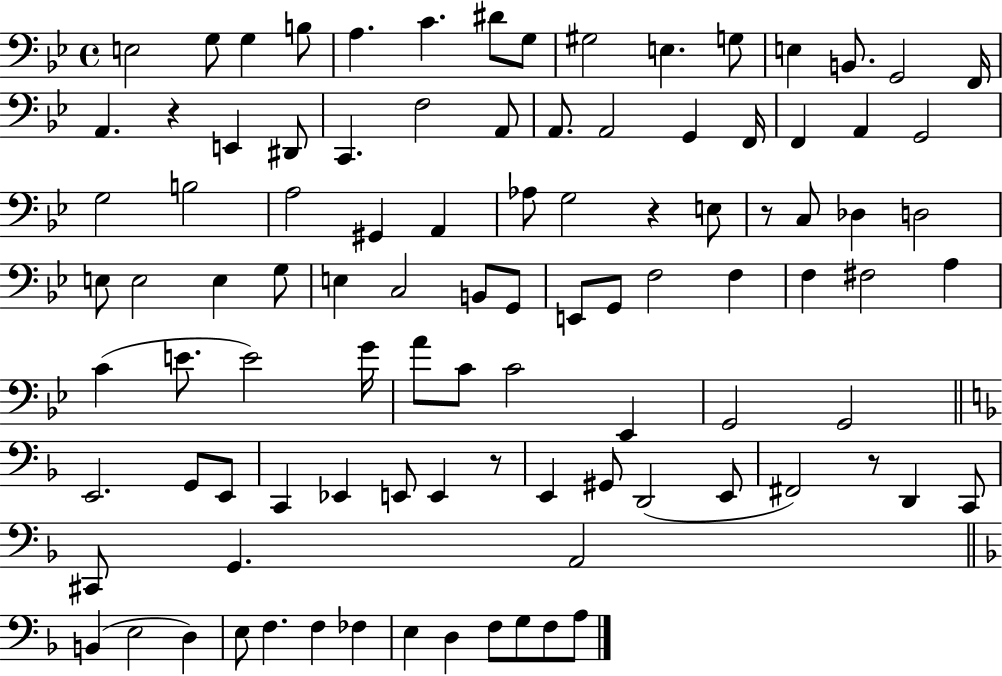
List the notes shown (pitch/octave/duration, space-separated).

E3/h G3/e G3/q B3/e A3/q. C4/q. D#4/e G3/e G#3/h E3/q. G3/e E3/q B2/e. G2/h F2/s A2/q. R/q E2/q D#2/e C2/q. F3/h A2/e A2/e. A2/h G2/q F2/s F2/q A2/q G2/h G3/h B3/h A3/h G#2/q A2/q Ab3/e G3/h R/q E3/e R/e C3/e Db3/q D3/h E3/e E3/h E3/q G3/e E3/q C3/h B2/e G2/e E2/e G2/e F3/h F3/q F3/q F#3/h A3/q C4/q E4/e. E4/h G4/s A4/e C4/e C4/h Eb2/q G2/h G2/h E2/h. G2/e E2/e C2/q Eb2/q E2/e E2/q R/e E2/q G#2/e D2/h E2/e F#2/h R/e D2/q C2/e C#2/e G2/q. A2/h B2/q E3/h D3/q E3/e F3/q. F3/q Fb3/q E3/q D3/q F3/e G3/e F3/e A3/e